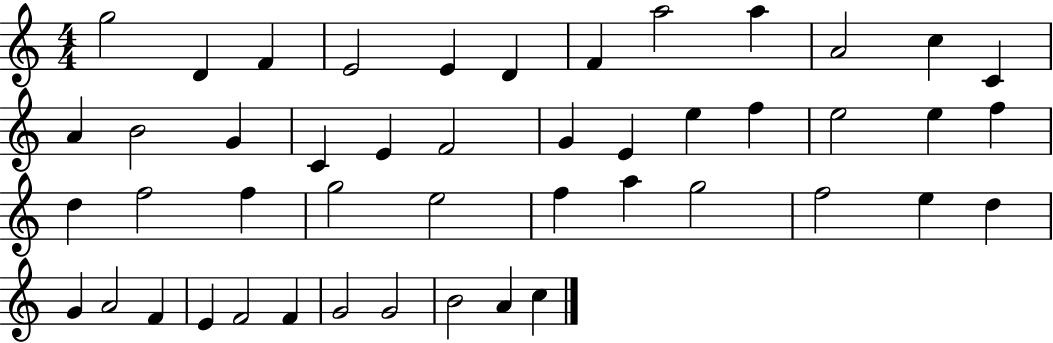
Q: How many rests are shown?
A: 0